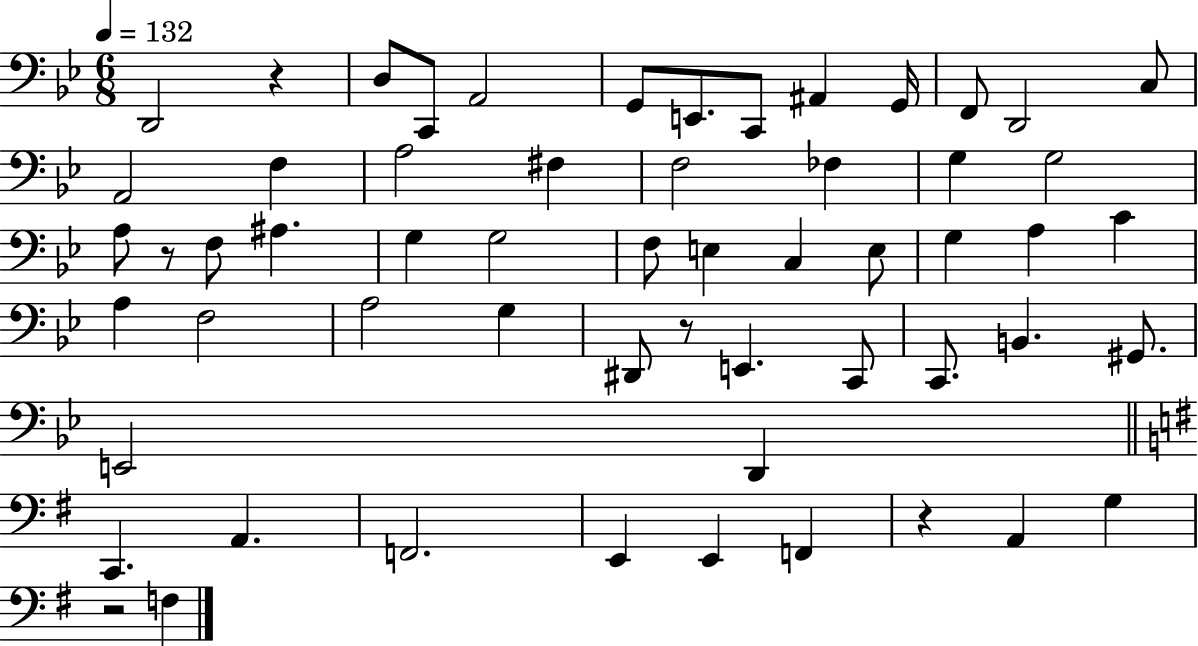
X:1
T:
M:6/8
L:1/8
Q:1/4=132
K:Bb clef=bass
D,,4 z2 | D, C,, A,,4 | G,, =E,,3/2 C,, ^A,,2 G,,/2 | F,, D,,4 C, |
A,,4 F,2 | A,4 ^F,2 | F,4 _F,2 | G,2 G,4 |
A, z F, ^A,3 | G,2 G,4 | F, =E,2 C,2 =E, | G,2 A,2 C2 |
A,2 F,4 | A,4 G,2 | ^D,, z =E,,3 C,, | C,,3/2 =B,,3 ^G,,3/2 |
=E,,4 D,,2 ||
K:G clef=bass
C,,3 A,,3 | =F,,6 | E,,2 E,,2 =F,,2 | z2 A,,2 G,2 |
z4 =F,2 |]